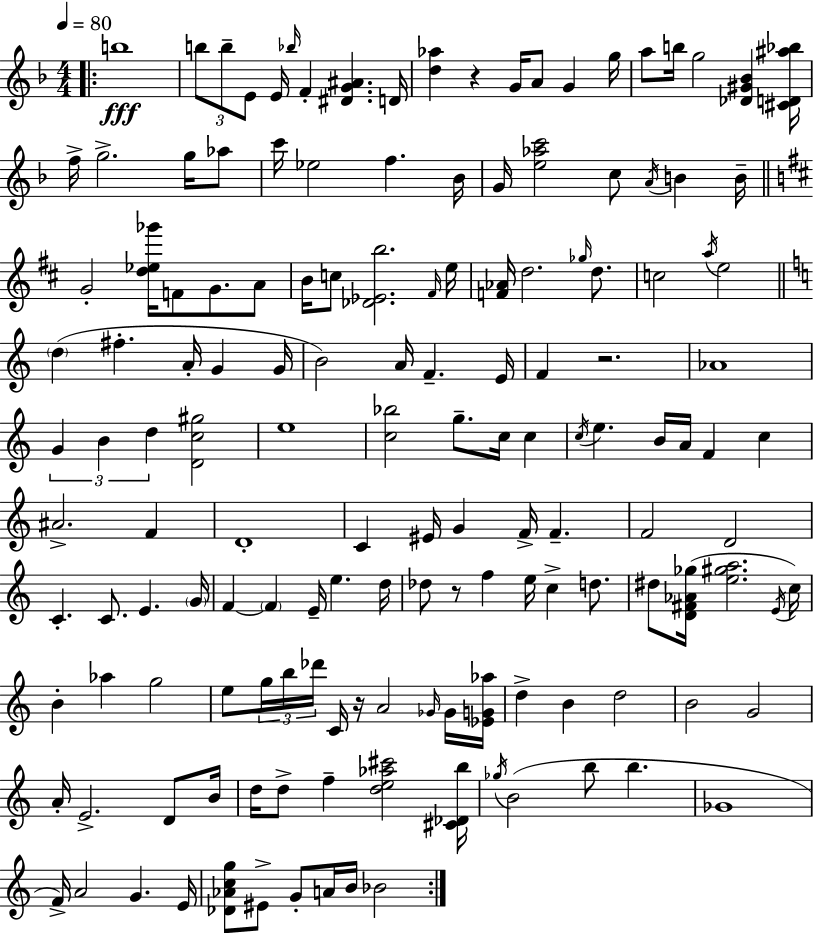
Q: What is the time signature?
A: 4/4